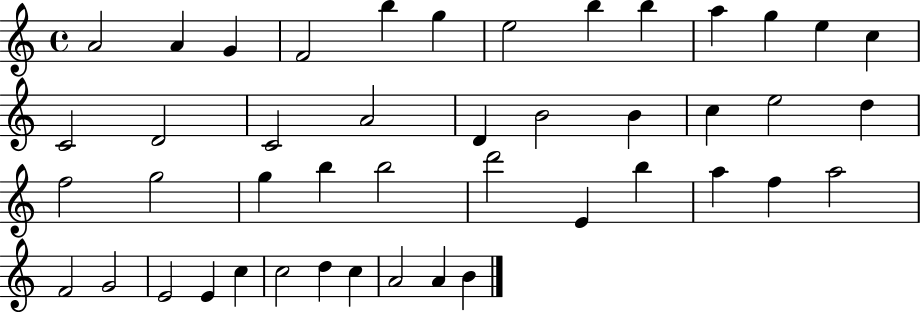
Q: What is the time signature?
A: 4/4